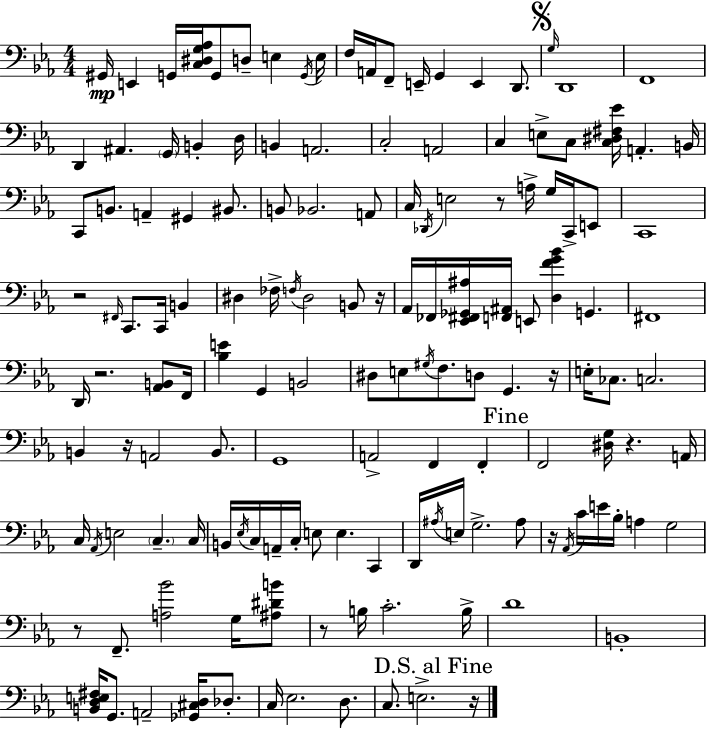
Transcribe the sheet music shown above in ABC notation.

X:1
T:
M:4/4
L:1/8
K:Cm clef=bass
!mp!^G,,/2 =E,,2 =G,,/2 [C,^D,=G,A,]/2 =G,, !tenuto!=D, =E,2 {/=G,,/2} =E,/2 | F,/2 =A,,/2 !tenuto!F,, !tenuto!=E,,/2 G,,2 =E,,2 D,,3/2 !segno!| {G,/2} D,,8 | F,,8 |
D,,2 ^A,,3 G,,/2 .=B,,2 D,/2 | =B,,2 =A,,6 | .C,4 =A,,4 | C,2 !accent!=E, C, [C,^D,^F,_E]/2 .=A,,3 =B,,/2 |
C,, =B,,3/2 !tenuto!=A,,2 ^G,,2 ^B,,3/2 | =B,, _B,,6 =A,, | C,/2 {/_D,,/2} =E,4 z !accent!=A,/2 G,/2 !accent!C,,/2 =E,, | C,,8 |
z4 {^F,,/2} C,,3/2 C,,/2 =B,,2 | ^D,2 !accent!_F,/2 {/=F,/2} ^D,4 =B,, z/2 | A,,/2 _F,,/2 [E,,^F,,_G,,^A,]/2 [=F,,^A,,]/2 =E,, [D,=F=GB]2 =G,,3 | ^F,,8 |
D,,/2 z6 [A,,=B,,] F,,/2 | [B,=E]2 G,,2 =B,,4 | ^D, =E, {/^G,/2} F,3/2 =D, =G,,3 z/2 | .=E,/2 _C,3/2 =C,6 |
=B,,2 z/2 =A,,4 =B,,3/2 | G,,8 | !accent!=A,,4 F,,2 .F,,2 "^Fine"| F,,4 [^D,G,]/2 z3 =A,,/2 |
C,/2 {/A,,/2} =E,4 !tenuto!C,3 C,/2 | =B,,/2 {/E,/2} C,/2 !tenuto!=A,,/2 .C,/2 =E, =E,3 C,,2 | D,,/2 {/^A,/2} =E,/2 !accent!G,6 ^A, | z/2 {/A,,/2} C/2 =E/2 .B,/2 =A,2 G,4 |
z !tenuto!F,,3/2 [=A,B]4 G,/2 [^A,^D=B] | z =B,/2 .C6 !accent!=B,/2 | D8 | .=B,,8 |
[=B,,D,=E,^F,]/2 G,,3/2 !tenuto!=A,,4 [_G,,^C,D,]/2 ._D,3/2 | C,/2 E,6 D,3/2 | C,3/2 !accent!=E,6 z/2 "^D.S. al Fine"|]